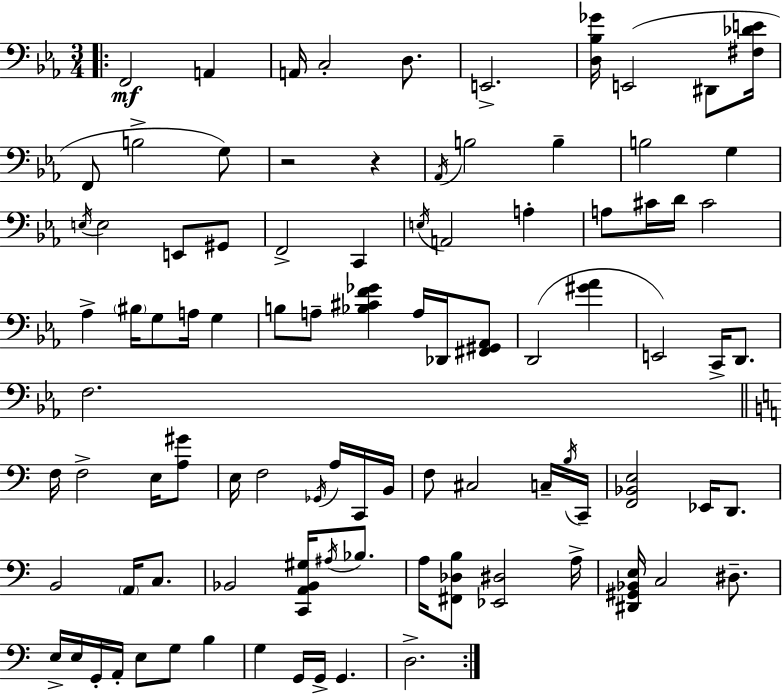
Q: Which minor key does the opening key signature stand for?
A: C minor